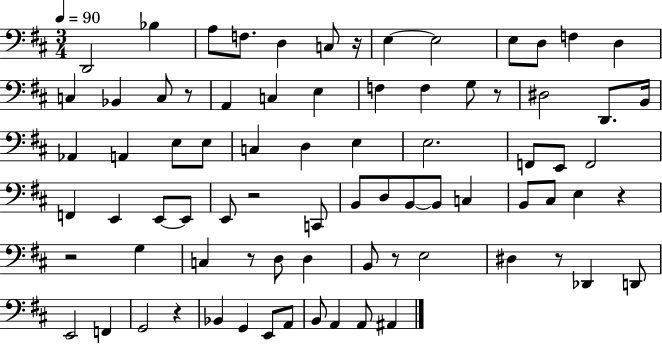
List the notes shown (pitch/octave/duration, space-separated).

D2/h Bb3/q A3/e F3/e. D3/q C3/e R/s E3/q E3/h E3/e D3/e F3/q D3/q C3/q Bb2/q C3/e R/e A2/q C3/q E3/q F3/q F3/q G3/e R/e D#3/h D2/e. B2/s Ab2/q A2/q E3/e E3/e C3/q D3/q E3/q E3/h. F2/e E2/e F2/h F2/q E2/q E2/e E2/e E2/e R/h C2/e B2/e D3/e B2/e B2/e C3/q B2/e C#3/e E3/q R/q R/h G3/q C3/q R/e D3/e D3/q B2/e R/e E3/h D#3/q R/e Db2/q D2/e E2/h F2/q G2/h R/q Bb2/q G2/q E2/e A2/e B2/e A2/q A2/e A#2/q